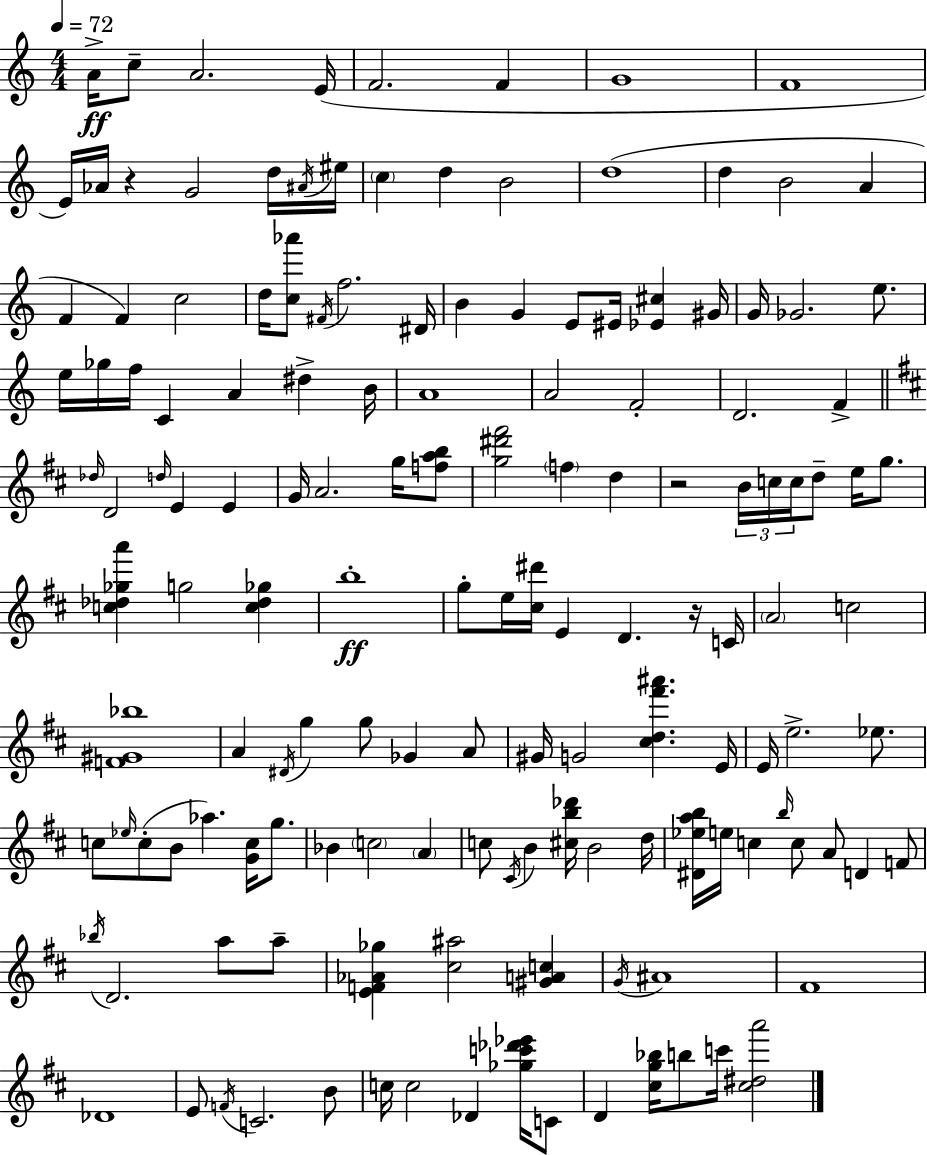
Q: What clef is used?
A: treble